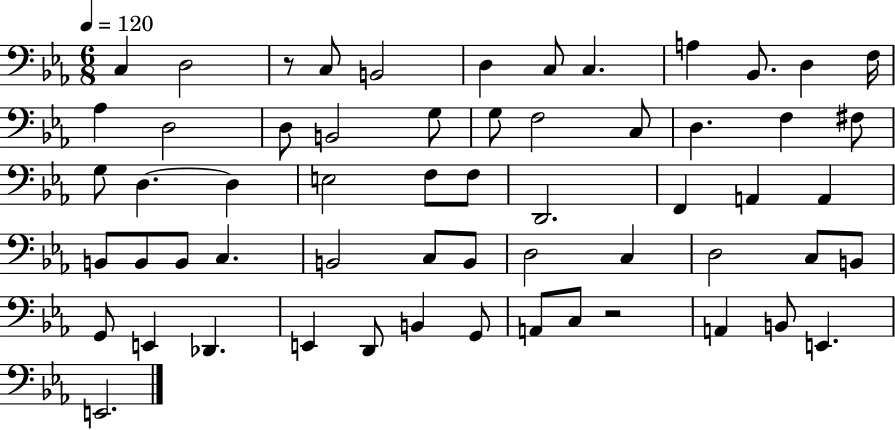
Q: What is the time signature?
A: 6/8